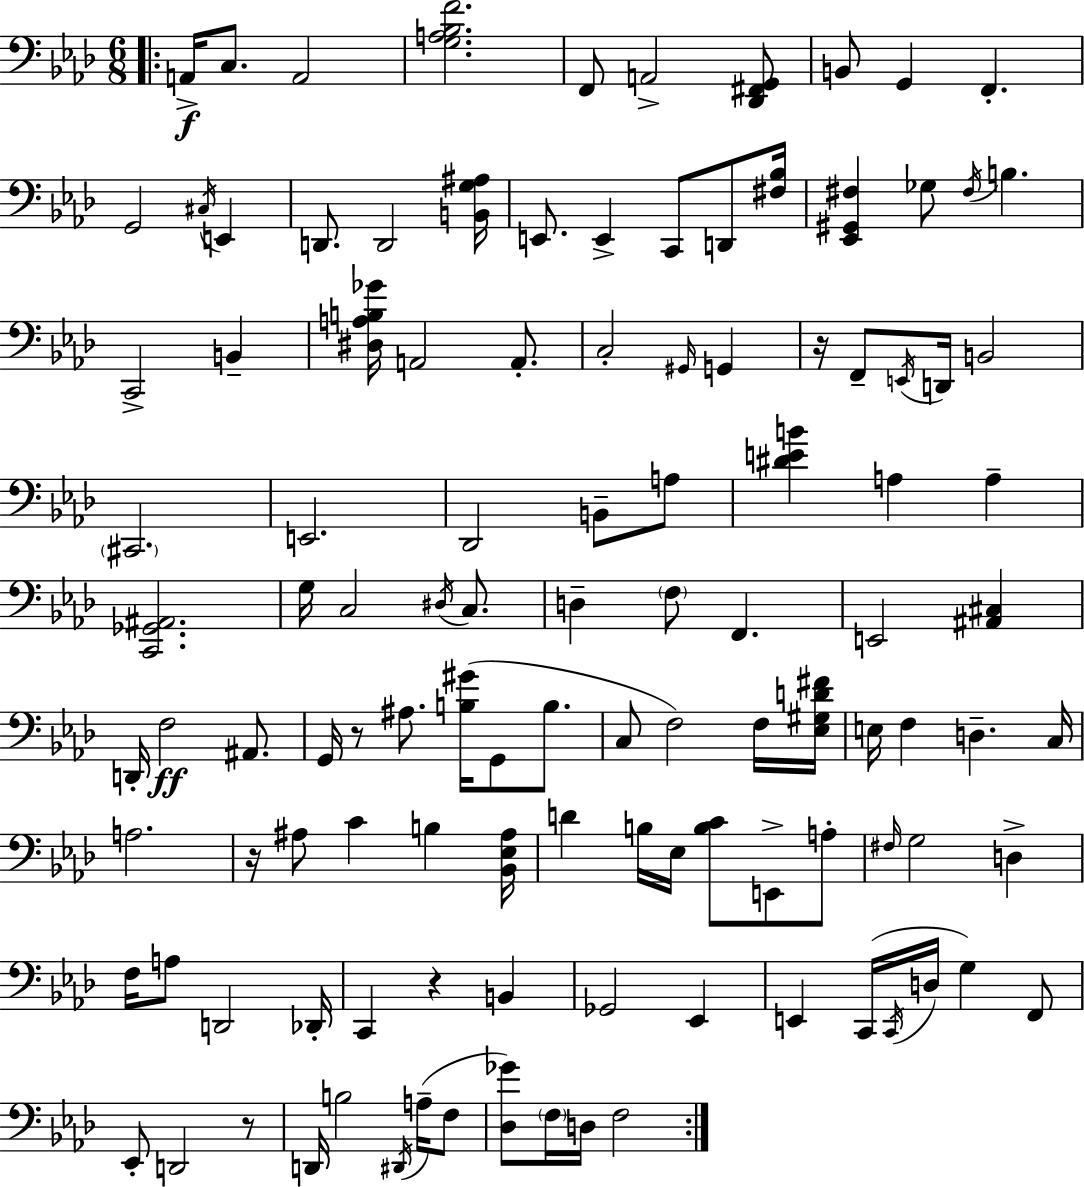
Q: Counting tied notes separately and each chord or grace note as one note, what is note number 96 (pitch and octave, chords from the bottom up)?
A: C2